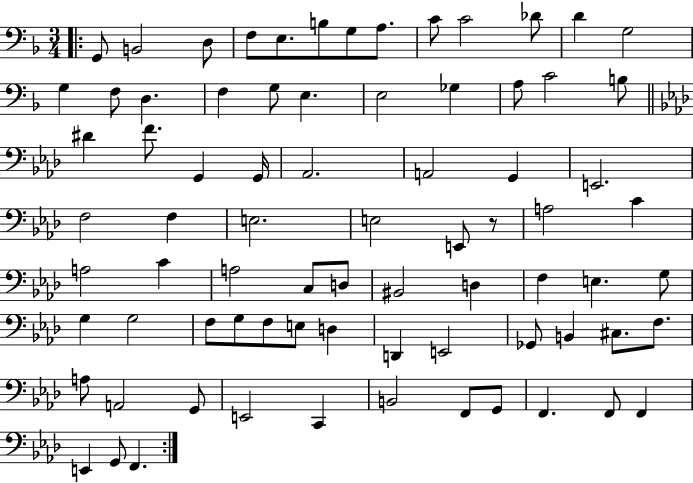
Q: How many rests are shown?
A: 1